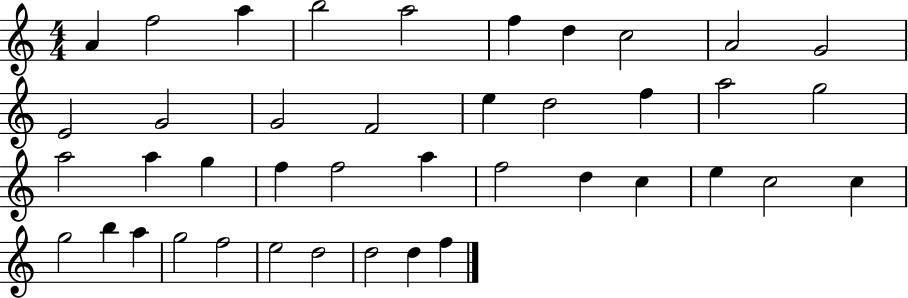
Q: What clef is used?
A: treble